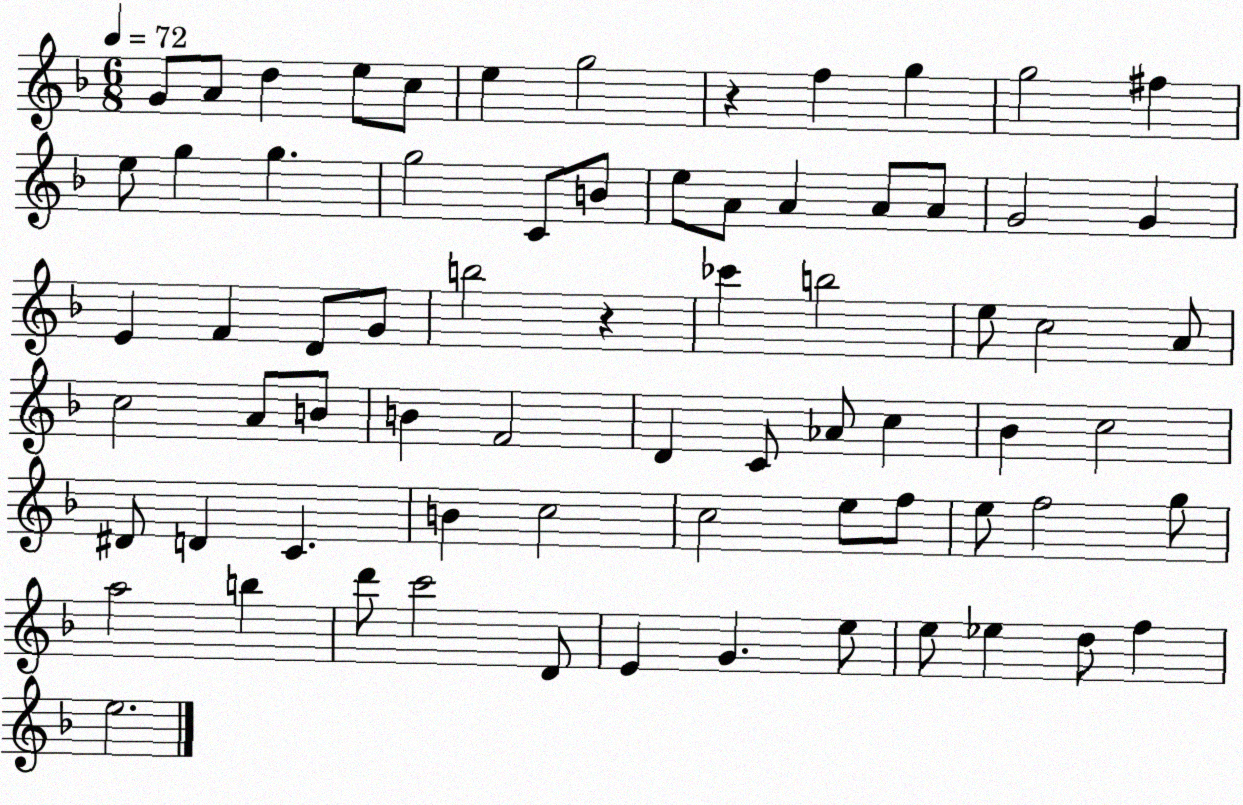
X:1
T:
M:6/8
L:1/8
Q:1/4=72
K:F
G A d2 e c | e2 g4 | z2 f2 g2 | g4 ^f2 |
e g2 g3 | g4 C =B | e A A2 A A | G4 G2 |
E2 F2 D G | =b4 z2 | _c'2 =b4 | e c4 A |
c4 A =B | =B2 F4 | D2 C _A c2 | B2 c4 |
^D =D2 C3 | =B2 c4 | c4 e f | e f4 g |
a4 =b2 | d' c'4 D | E2 G3 e | e _e2 d f2 |
e6 |]